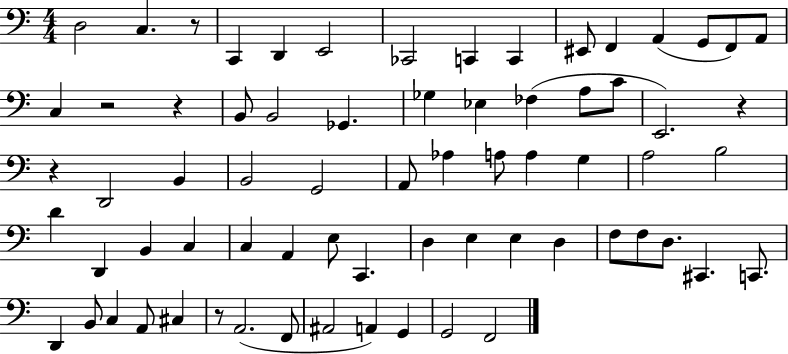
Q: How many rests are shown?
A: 6